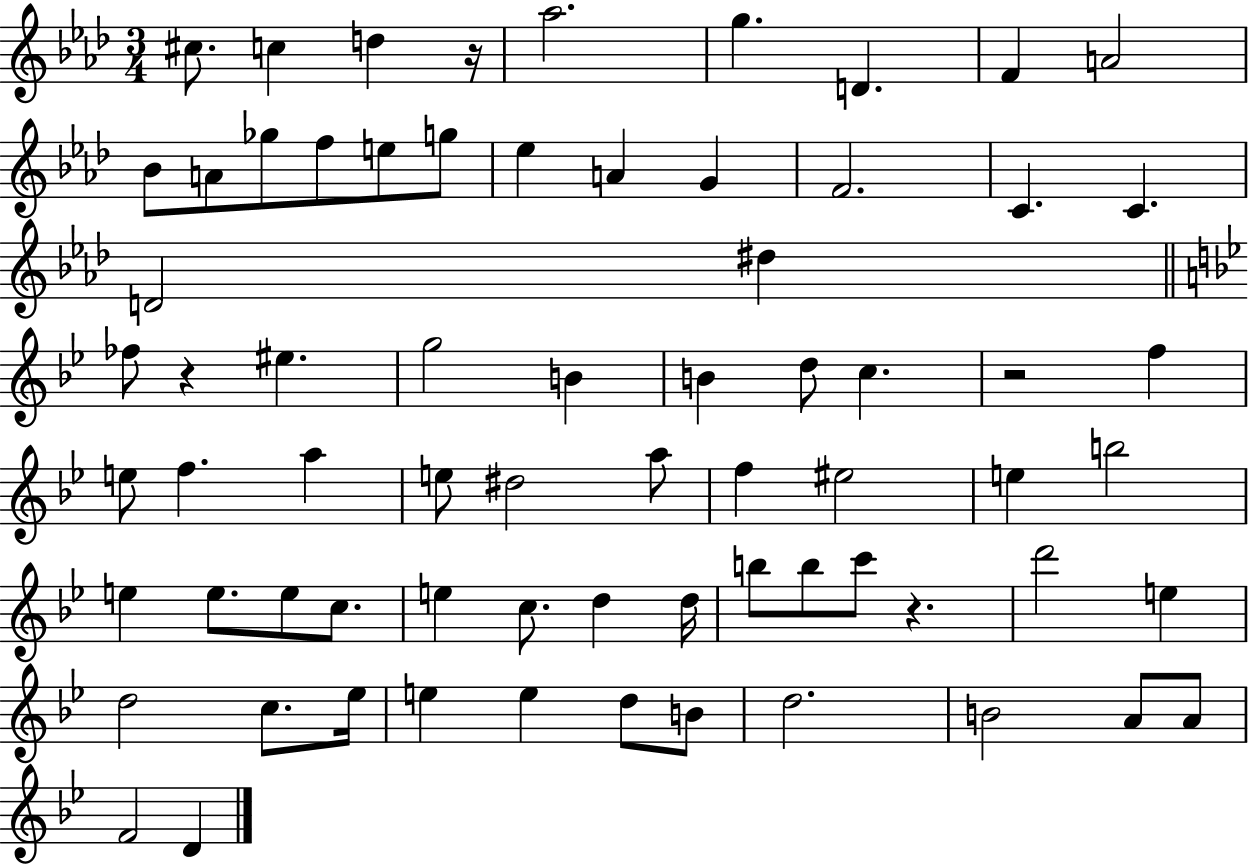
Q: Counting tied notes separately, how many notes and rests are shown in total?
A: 70